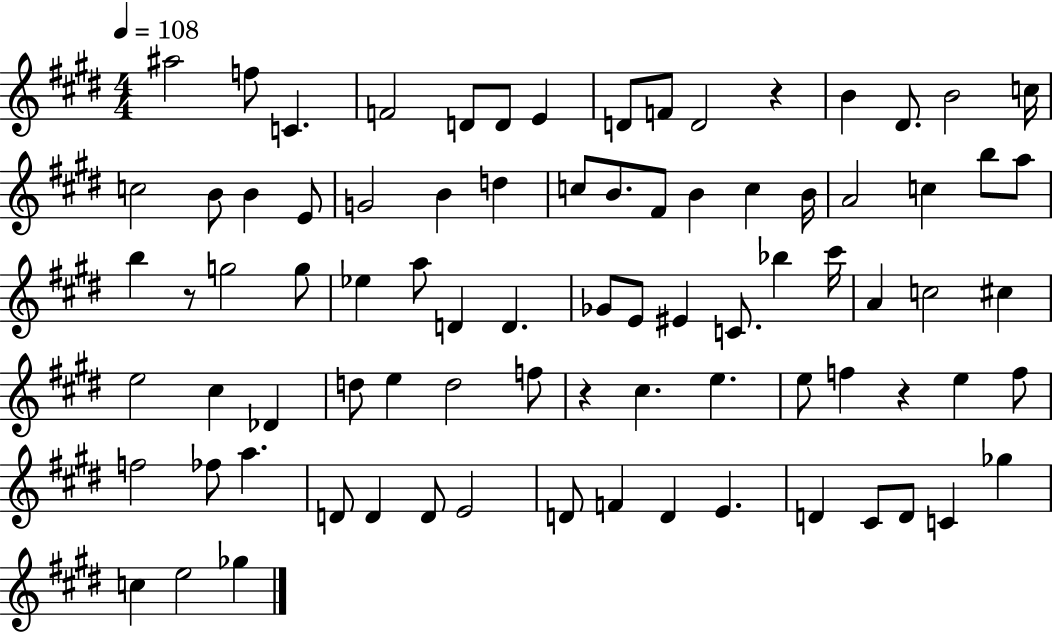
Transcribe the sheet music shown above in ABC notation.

X:1
T:
M:4/4
L:1/8
Q:1/4=108
K:E
^a4 =f =C3 | =F4 =D =D E2 | =D =F =D4 z2 | B2 D3/2 B4 =c/2 |
=c4 B B2 E | =G4 B2 =d2 | =c B3/2 F B2 =c2 B/2 | A4 =c2 b a |
b2 z =g4 =g | _e2 a =D2 =D3 | _G E ^E2 =C3/2 _b2 ^c'/2 | A2 =c4 ^c2 |
e4 c2 _D2 | =d e2 =d4 =f | z2 c3 e3 | e =f2 z2 e2 =f |
=f4 _f a3 | =D =D2 =D E4 | =D =F2 =D2 E3 | =D2 C =D =C2 _g2 |
=c2 e4 _g2 |]